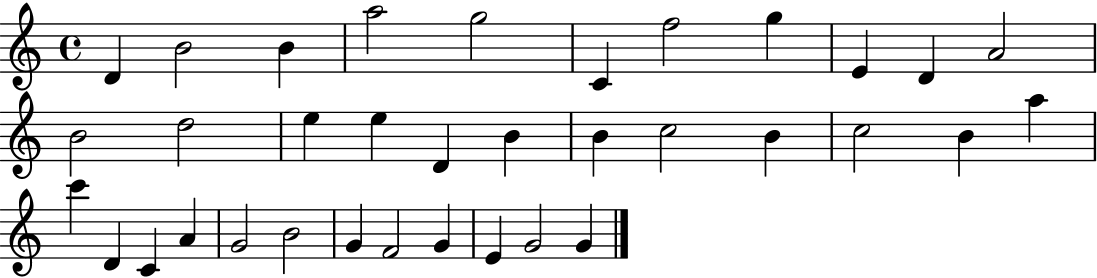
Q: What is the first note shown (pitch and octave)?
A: D4